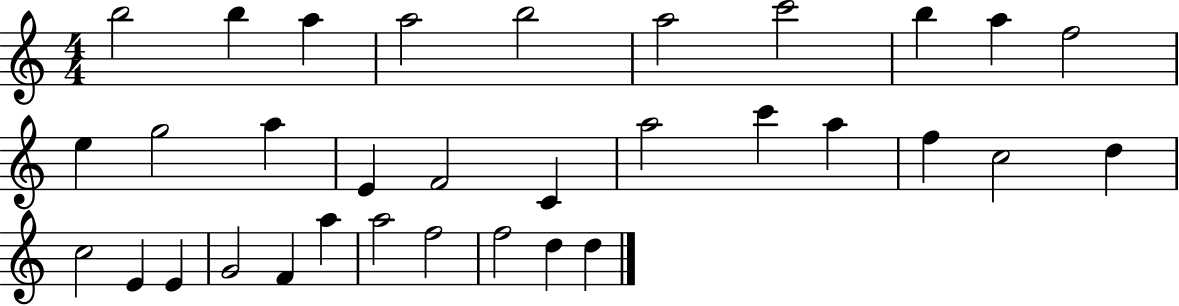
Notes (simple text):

B5/h B5/q A5/q A5/h B5/h A5/h C6/h B5/q A5/q F5/h E5/q G5/h A5/q E4/q F4/h C4/q A5/h C6/q A5/q F5/q C5/h D5/q C5/h E4/q E4/q G4/h F4/q A5/q A5/h F5/h F5/h D5/q D5/q